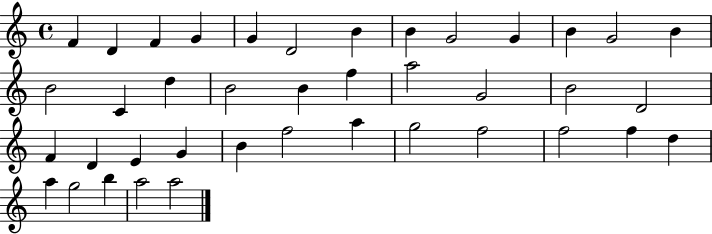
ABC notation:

X:1
T:
M:C
L:1/8
K:C
F2 D2 F2 G2 | G2 D4 B2 | B2 G4 G2 | B2 G4 B2 |
B4 C2 d2 | B4 B2 f2 | a4 G4 | B4 D4 |
F2 D2 E2 G2 | B2 f4 a2 | g4 f4 | f4 f2 d2 |
a2 g4 b2 | a4 a4 |]